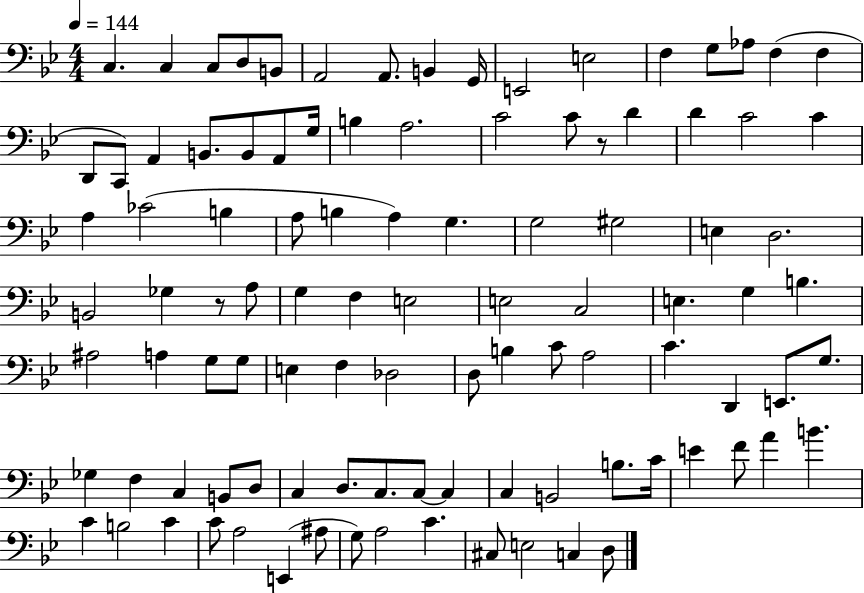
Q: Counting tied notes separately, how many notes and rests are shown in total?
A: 102